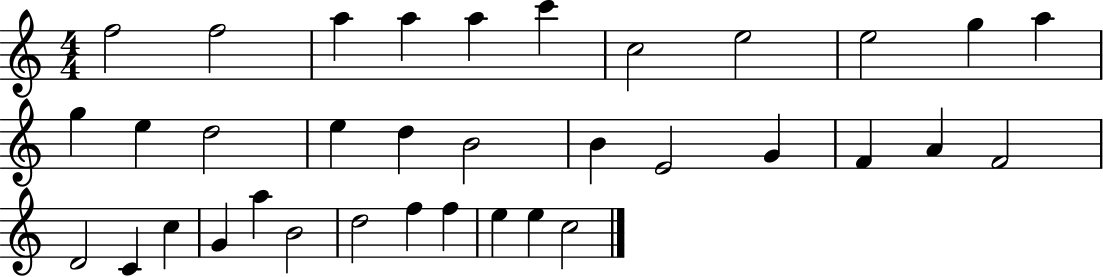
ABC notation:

X:1
T:
M:4/4
L:1/8
K:C
f4 f4 | a2 a2 a2 c'2 | c4 e4 | e4 g2 a2 |
g2 e2 d4 | e2 d2 B4 | B2 E4 G2 | F2 A2 F4 |
D4 C2 c2 | G2 a2 B4 | d4 f2 f2 | e2 e2 c4 |]